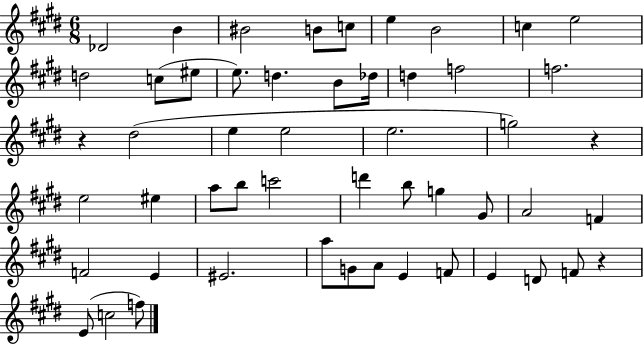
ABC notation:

X:1
T:
M:6/8
L:1/8
K:E
_D4 B2 | ^B4 =B =c | e2 B4 | =c2 e4 |
=d4 (=c ^e | e3/2) =d3 B _d/2 | =d2 =f4 | =f6 |
z2 (d4 | e2 e4 | e6 | =g4) z2 |
e4 ^e2 | a b =c'4 | =d'2 b =g2 ^G | A4 =F2 |
=F4 E2 | ^E6 | a =G A E2 =F | E2 =D =F z2 |
(E =c4 =f) |]